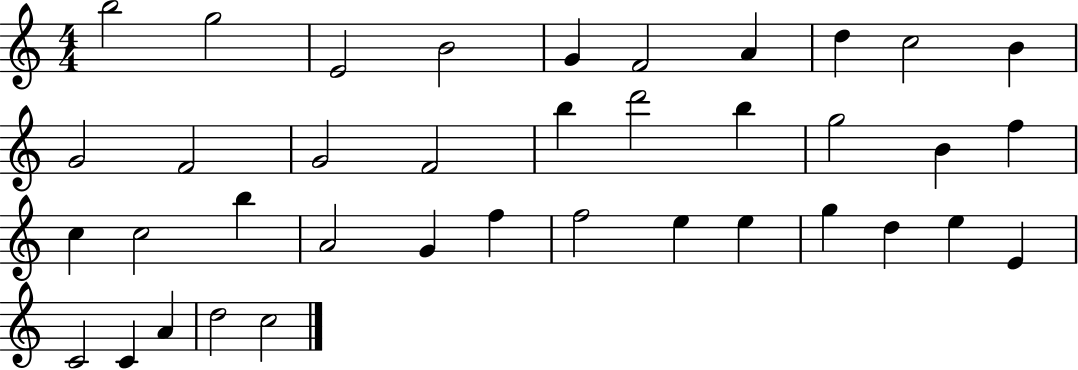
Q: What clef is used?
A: treble